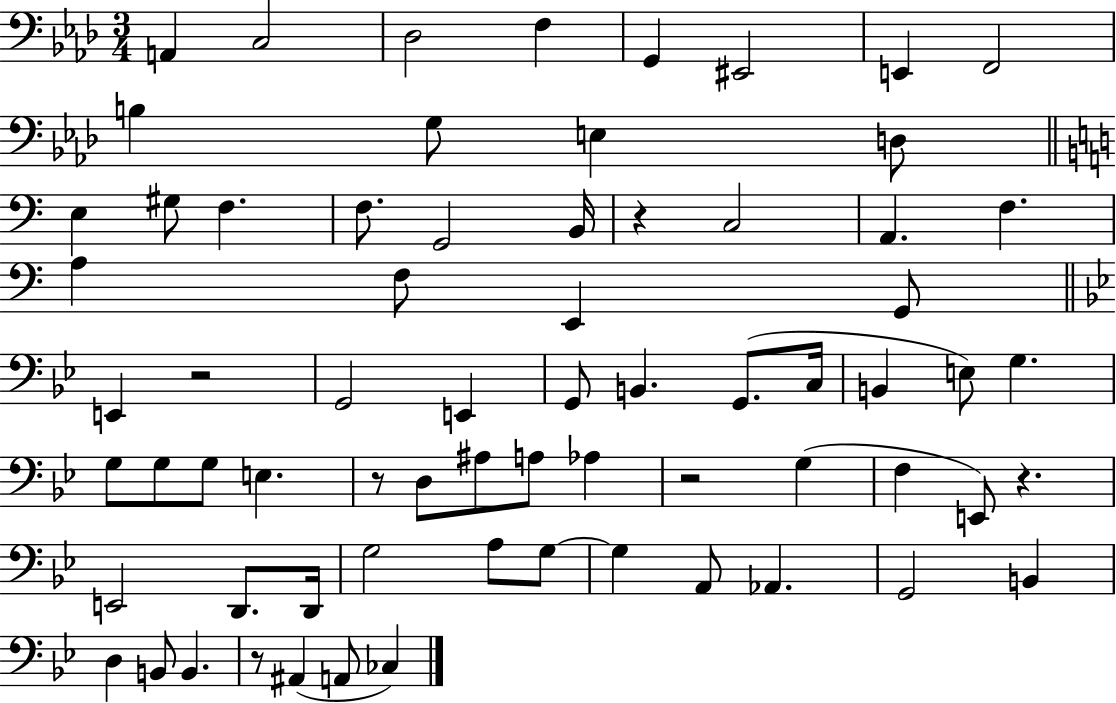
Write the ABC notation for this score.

X:1
T:
M:3/4
L:1/8
K:Ab clef=bass
=A,,2 C,4 | D,4 F,2 | G,,2 ^E,,4 | =E,,2 F,,4 |
=B,2 G, =E,2 =D, ||
K:C clef=bass
E,2 ^G, F,3 | F,3/2 G,,4 B,,/2 | z2 C,4 | A,,3 F,3 |
A,2 F, E,,2 G,, ||
K:Gm clef=bass
=E,,2 z4 | G,,4 =E,,2 | G,, =B,,3 (G,,3/2 C,/2 | =B,,2 =E,) G,3 |
G, G, G, =E,3 | z D, ^A, =A, _A,2 | z4 (G,2 | F,2 =E,,) z3 |
=E,,4 D,,3/2 D,,/2 | G,4 A, G,- | G,2 A,, _A,,3 | G,,4 =B,,2 |
D,2 =B,, =B,,3 | z (^A,,2 =A,, _C,2) |]